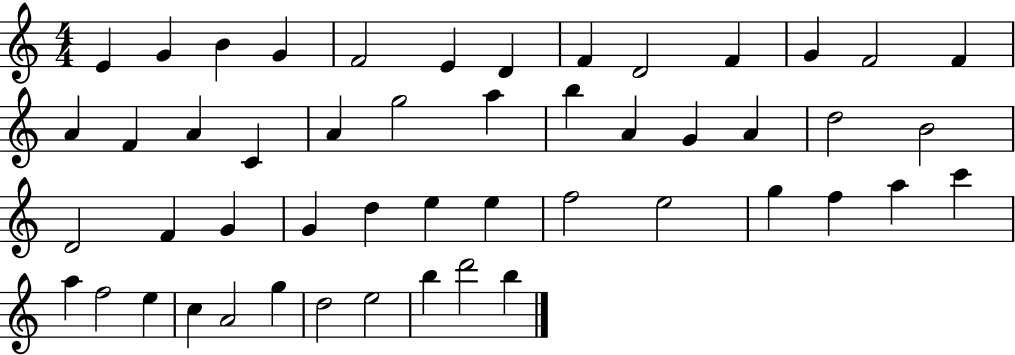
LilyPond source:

{
  \clef treble
  \numericTimeSignature
  \time 4/4
  \key c \major
  e'4 g'4 b'4 g'4 | f'2 e'4 d'4 | f'4 d'2 f'4 | g'4 f'2 f'4 | \break a'4 f'4 a'4 c'4 | a'4 g''2 a''4 | b''4 a'4 g'4 a'4 | d''2 b'2 | \break d'2 f'4 g'4 | g'4 d''4 e''4 e''4 | f''2 e''2 | g''4 f''4 a''4 c'''4 | \break a''4 f''2 e''4 | c''4 a'2 g''4 | d''2 e''2 | b''4 d'''2 b''4 | \break \bar "|."
}